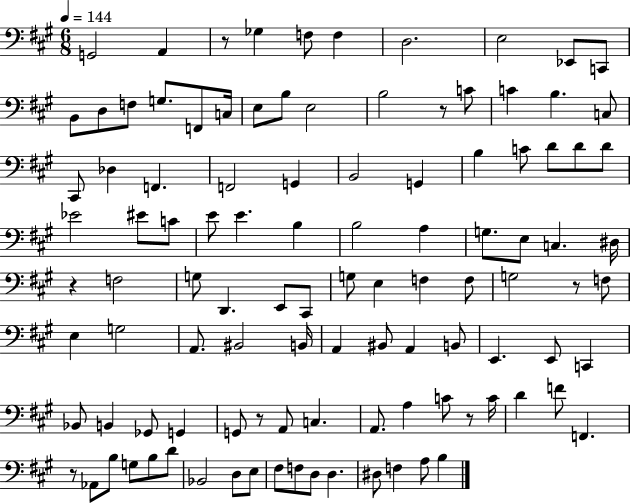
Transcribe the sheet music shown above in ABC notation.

X:1
T:
M:6/8
L:1/8
Q:1/4=144
K:A clef=bass
=G,,4 A,,2 | z _G,2 =F, =F,2 | D,6 | E,4 _E,, =C,, |
B,, D, =F, =G,3/2 =F,, =C,/2 | E, B, E,4 | B,4 z =C | =C2 B,3 =C, |
C,, _D,2 =F,,3 | =F,,4 =G,,2 | B,,4 =G,,2 | B,2 =C D D D |
_E4 ^E =C | E E3 B,2 | B,4 A,2 | =G,3/2 E, =C,3 ^D,/2 |
z2 =F,4 | =G, D,,3 E,, C,, | =G, E,2 =F,2 =F, | =G,4 z =F, |
E,2 =G,4 | A,,3/2 ^B,,4 =B,,/2 | A,,2 ^B,, A,,2 =B,, | E,,3 E,, =C,,2 |
_B,, =B,,2 _G,, =G,,2 | =G,, z A,, =C,3 | A,,3/2 A,2 =C z =C/2 | D2 =F =F,,3 |
z _A,, B, =G, B, D | _B,,4 D, E, | F, =F, D, D,3 | ^D, =F,2 A, B,2 |]